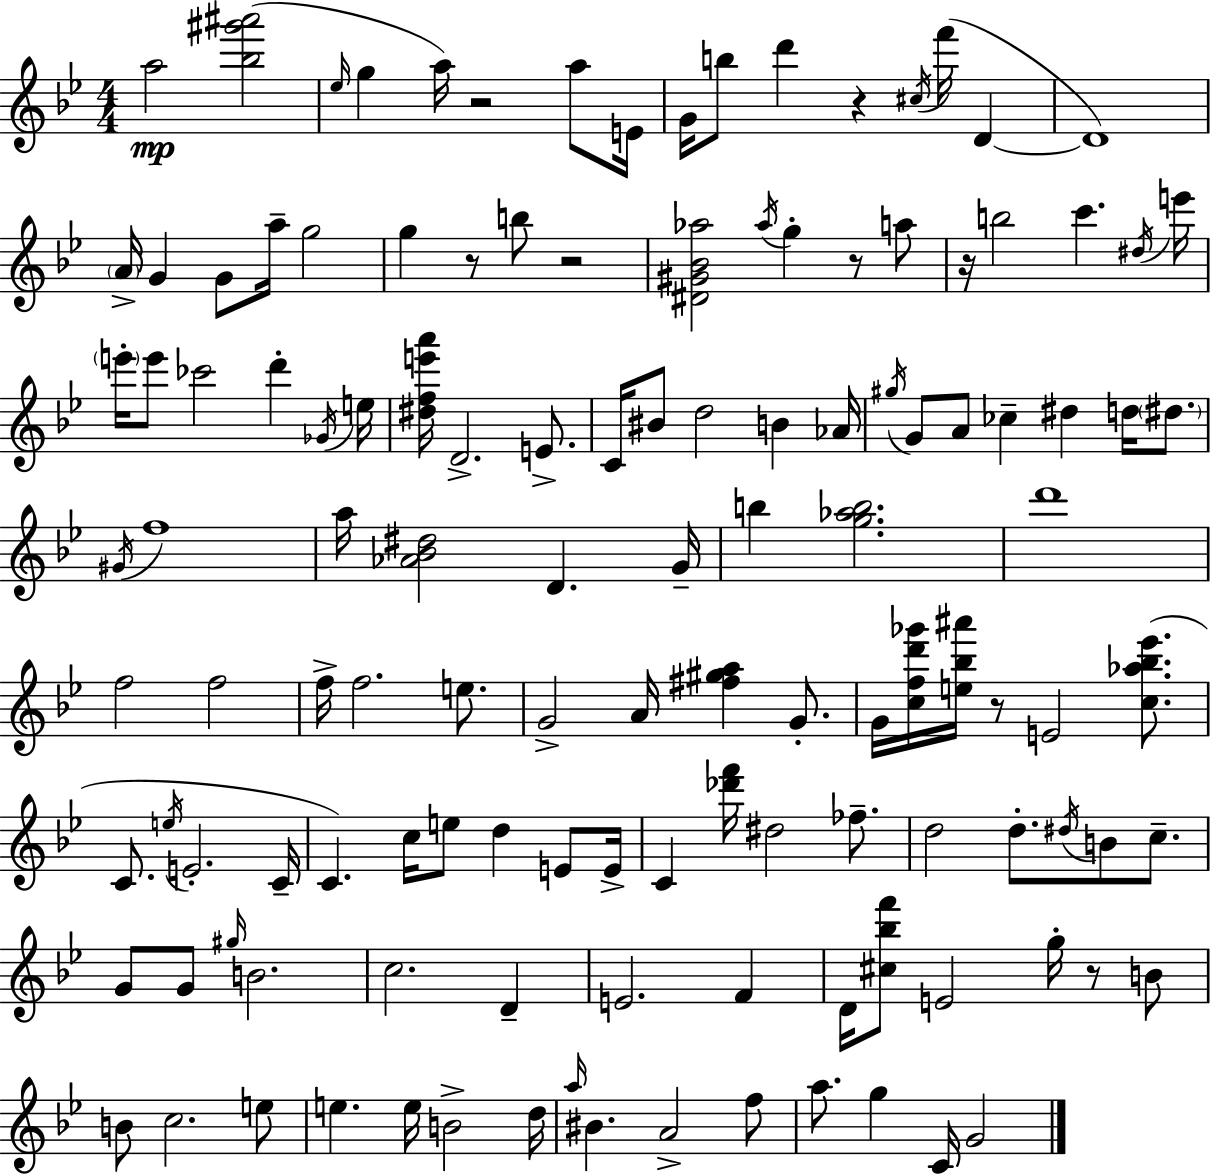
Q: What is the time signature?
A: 4/4